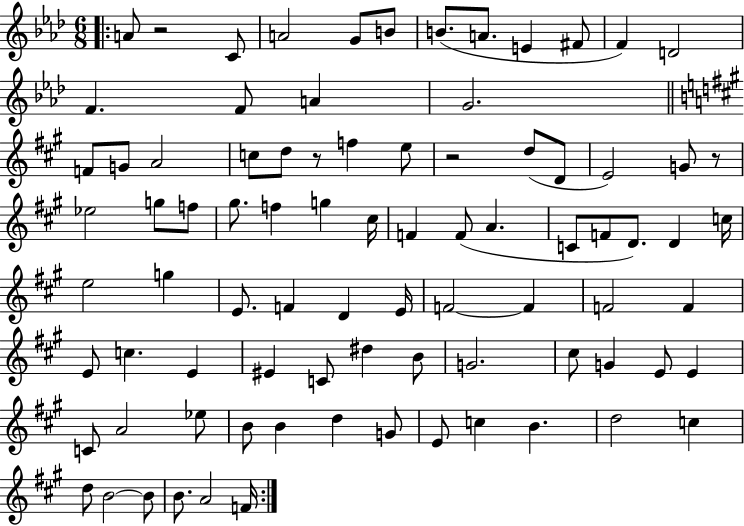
A4/e R/h C4/e A4/h G4/e B4/e B4/e. A4/e. E4/q F#4/e F4/q D4/h F4/q. F4/e A4/q G4/h. F4/e G4/e A4/h C5/e D5/e R/e F5/q E5/e R/h D5/e D4/e E4/h G4/e R/e Eb5/h G5/e F5/e G#5/e. F5/q G5/q C#5/s F4/q F4/e A4/q. C4/e F4/e D4/e. D4/q C5/s E5/h G5/q E4/e. F4/q D4/q E4/s F4/h F4/q F4/h F4/q E4/e C5/q. E4/q E#4/q C4/e D#5/q B4/e G4/h. C#5/e G4/q E4/e E4/q C4/e A4/h Eb5/e B4/e B4/q D5/q G4/e E4/e C5/q B4/q. D5/h C5/q D5/e B4/h B4/e B4/e. A4/h F4/s